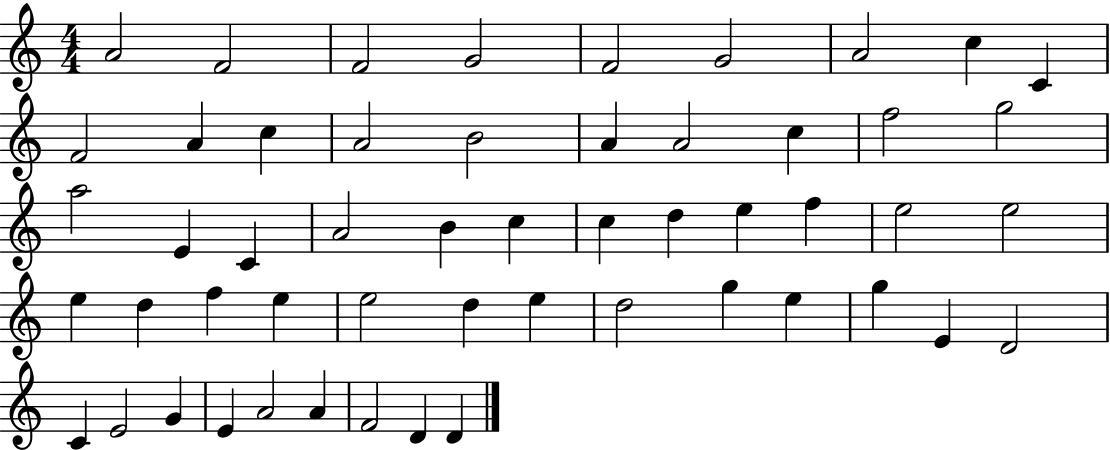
{
  \clef treble
  \numericTimeSignature
  \time 4/4
  \key c \major
  a'2 f'2 | f'2 g'2 | f'2 g'2 | a'2 c''4 c'4 | \break f'2 a'4 c''4 | a'2 b'2 | a'4 a'2 c''4 | f''2 g''2 | \break a''2 e'4 c'4 | a'2 b'4 c''4 | c''4 d''4 e''4 f''4 | e''2 e''2 | \break e''4 d''4 f''4 e''4 | e''2 d''4 e''4 | d''2 g''4 e''4 | g''4 e'4 d'2 | \break c'4 e'2 g'4 | e'4 a'2 a'4 | f'2 d'4 d'4 | \bar "|."
}